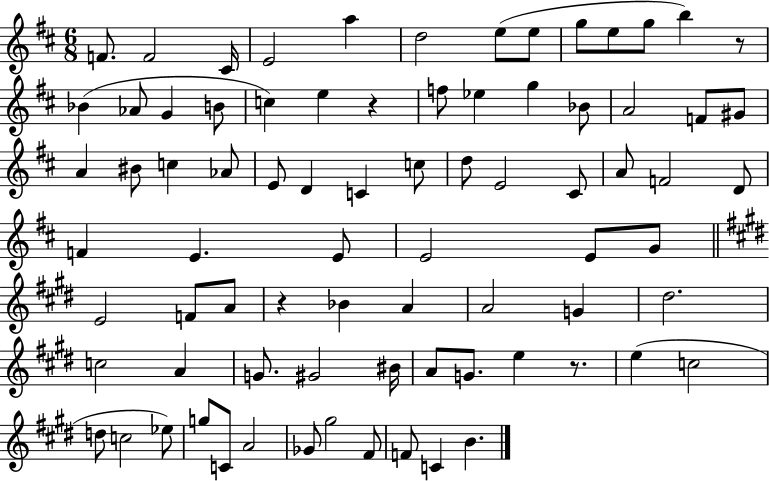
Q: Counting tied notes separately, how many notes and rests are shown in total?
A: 79